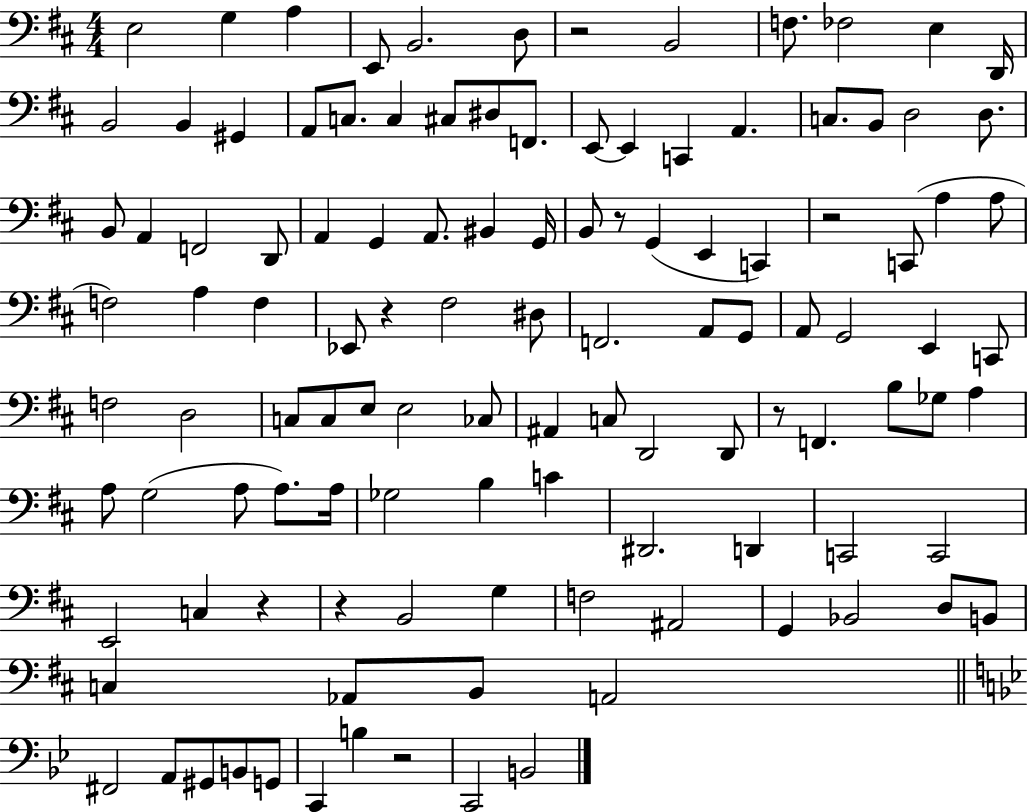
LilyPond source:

{
  \clef bass
  \numericTimeSignature
  \time 4/4
  \key d \major
  e2 g4 a4 | e,8 b,2. d8 | r2 b,2 | f8. fes2 e4 d,16 | \break b,2 b,4 gis,4 | a,8 c8. c4 cis8 dis8 f,8. | e,8~ e,4 c,4 a,4. | c8. b,8 d2 d8. | \break b,8 a,4 f,2 d,8 | a,4 g,4 a,8. bis,4 g,16 | b,8 r8 g,4( e,4 c,4) | r2 c,8( a4 a8 | \break f2) a4 f4 | ees,8 r4 fis2 dis8 | f,2. a,8 g,8 | a,8 g,2 e,4 c,8 | \break f2 d2 | c8 c8 e8 e2 ces8 | ais,4 c8 d,2 d,8 | r8 f,4. b8 ges8 a4 | \break a8 g2( a8 a8.) a16 | ges2 b4 c'4 | dis,2. d,4 | c,2 c,2 | \break e,2 c4 r4 | r4 b,2 g4 | f2 ais,2 | g,4 bes,2 d8 b,8 | \break c4 aes,8 b,8 a,2 | \bar "||" \break \key bes \major fis,2 a,8 gis,8 b,8 g,8 | c,4 b4 r2 | c,2 b,2 | \bar "|."
}